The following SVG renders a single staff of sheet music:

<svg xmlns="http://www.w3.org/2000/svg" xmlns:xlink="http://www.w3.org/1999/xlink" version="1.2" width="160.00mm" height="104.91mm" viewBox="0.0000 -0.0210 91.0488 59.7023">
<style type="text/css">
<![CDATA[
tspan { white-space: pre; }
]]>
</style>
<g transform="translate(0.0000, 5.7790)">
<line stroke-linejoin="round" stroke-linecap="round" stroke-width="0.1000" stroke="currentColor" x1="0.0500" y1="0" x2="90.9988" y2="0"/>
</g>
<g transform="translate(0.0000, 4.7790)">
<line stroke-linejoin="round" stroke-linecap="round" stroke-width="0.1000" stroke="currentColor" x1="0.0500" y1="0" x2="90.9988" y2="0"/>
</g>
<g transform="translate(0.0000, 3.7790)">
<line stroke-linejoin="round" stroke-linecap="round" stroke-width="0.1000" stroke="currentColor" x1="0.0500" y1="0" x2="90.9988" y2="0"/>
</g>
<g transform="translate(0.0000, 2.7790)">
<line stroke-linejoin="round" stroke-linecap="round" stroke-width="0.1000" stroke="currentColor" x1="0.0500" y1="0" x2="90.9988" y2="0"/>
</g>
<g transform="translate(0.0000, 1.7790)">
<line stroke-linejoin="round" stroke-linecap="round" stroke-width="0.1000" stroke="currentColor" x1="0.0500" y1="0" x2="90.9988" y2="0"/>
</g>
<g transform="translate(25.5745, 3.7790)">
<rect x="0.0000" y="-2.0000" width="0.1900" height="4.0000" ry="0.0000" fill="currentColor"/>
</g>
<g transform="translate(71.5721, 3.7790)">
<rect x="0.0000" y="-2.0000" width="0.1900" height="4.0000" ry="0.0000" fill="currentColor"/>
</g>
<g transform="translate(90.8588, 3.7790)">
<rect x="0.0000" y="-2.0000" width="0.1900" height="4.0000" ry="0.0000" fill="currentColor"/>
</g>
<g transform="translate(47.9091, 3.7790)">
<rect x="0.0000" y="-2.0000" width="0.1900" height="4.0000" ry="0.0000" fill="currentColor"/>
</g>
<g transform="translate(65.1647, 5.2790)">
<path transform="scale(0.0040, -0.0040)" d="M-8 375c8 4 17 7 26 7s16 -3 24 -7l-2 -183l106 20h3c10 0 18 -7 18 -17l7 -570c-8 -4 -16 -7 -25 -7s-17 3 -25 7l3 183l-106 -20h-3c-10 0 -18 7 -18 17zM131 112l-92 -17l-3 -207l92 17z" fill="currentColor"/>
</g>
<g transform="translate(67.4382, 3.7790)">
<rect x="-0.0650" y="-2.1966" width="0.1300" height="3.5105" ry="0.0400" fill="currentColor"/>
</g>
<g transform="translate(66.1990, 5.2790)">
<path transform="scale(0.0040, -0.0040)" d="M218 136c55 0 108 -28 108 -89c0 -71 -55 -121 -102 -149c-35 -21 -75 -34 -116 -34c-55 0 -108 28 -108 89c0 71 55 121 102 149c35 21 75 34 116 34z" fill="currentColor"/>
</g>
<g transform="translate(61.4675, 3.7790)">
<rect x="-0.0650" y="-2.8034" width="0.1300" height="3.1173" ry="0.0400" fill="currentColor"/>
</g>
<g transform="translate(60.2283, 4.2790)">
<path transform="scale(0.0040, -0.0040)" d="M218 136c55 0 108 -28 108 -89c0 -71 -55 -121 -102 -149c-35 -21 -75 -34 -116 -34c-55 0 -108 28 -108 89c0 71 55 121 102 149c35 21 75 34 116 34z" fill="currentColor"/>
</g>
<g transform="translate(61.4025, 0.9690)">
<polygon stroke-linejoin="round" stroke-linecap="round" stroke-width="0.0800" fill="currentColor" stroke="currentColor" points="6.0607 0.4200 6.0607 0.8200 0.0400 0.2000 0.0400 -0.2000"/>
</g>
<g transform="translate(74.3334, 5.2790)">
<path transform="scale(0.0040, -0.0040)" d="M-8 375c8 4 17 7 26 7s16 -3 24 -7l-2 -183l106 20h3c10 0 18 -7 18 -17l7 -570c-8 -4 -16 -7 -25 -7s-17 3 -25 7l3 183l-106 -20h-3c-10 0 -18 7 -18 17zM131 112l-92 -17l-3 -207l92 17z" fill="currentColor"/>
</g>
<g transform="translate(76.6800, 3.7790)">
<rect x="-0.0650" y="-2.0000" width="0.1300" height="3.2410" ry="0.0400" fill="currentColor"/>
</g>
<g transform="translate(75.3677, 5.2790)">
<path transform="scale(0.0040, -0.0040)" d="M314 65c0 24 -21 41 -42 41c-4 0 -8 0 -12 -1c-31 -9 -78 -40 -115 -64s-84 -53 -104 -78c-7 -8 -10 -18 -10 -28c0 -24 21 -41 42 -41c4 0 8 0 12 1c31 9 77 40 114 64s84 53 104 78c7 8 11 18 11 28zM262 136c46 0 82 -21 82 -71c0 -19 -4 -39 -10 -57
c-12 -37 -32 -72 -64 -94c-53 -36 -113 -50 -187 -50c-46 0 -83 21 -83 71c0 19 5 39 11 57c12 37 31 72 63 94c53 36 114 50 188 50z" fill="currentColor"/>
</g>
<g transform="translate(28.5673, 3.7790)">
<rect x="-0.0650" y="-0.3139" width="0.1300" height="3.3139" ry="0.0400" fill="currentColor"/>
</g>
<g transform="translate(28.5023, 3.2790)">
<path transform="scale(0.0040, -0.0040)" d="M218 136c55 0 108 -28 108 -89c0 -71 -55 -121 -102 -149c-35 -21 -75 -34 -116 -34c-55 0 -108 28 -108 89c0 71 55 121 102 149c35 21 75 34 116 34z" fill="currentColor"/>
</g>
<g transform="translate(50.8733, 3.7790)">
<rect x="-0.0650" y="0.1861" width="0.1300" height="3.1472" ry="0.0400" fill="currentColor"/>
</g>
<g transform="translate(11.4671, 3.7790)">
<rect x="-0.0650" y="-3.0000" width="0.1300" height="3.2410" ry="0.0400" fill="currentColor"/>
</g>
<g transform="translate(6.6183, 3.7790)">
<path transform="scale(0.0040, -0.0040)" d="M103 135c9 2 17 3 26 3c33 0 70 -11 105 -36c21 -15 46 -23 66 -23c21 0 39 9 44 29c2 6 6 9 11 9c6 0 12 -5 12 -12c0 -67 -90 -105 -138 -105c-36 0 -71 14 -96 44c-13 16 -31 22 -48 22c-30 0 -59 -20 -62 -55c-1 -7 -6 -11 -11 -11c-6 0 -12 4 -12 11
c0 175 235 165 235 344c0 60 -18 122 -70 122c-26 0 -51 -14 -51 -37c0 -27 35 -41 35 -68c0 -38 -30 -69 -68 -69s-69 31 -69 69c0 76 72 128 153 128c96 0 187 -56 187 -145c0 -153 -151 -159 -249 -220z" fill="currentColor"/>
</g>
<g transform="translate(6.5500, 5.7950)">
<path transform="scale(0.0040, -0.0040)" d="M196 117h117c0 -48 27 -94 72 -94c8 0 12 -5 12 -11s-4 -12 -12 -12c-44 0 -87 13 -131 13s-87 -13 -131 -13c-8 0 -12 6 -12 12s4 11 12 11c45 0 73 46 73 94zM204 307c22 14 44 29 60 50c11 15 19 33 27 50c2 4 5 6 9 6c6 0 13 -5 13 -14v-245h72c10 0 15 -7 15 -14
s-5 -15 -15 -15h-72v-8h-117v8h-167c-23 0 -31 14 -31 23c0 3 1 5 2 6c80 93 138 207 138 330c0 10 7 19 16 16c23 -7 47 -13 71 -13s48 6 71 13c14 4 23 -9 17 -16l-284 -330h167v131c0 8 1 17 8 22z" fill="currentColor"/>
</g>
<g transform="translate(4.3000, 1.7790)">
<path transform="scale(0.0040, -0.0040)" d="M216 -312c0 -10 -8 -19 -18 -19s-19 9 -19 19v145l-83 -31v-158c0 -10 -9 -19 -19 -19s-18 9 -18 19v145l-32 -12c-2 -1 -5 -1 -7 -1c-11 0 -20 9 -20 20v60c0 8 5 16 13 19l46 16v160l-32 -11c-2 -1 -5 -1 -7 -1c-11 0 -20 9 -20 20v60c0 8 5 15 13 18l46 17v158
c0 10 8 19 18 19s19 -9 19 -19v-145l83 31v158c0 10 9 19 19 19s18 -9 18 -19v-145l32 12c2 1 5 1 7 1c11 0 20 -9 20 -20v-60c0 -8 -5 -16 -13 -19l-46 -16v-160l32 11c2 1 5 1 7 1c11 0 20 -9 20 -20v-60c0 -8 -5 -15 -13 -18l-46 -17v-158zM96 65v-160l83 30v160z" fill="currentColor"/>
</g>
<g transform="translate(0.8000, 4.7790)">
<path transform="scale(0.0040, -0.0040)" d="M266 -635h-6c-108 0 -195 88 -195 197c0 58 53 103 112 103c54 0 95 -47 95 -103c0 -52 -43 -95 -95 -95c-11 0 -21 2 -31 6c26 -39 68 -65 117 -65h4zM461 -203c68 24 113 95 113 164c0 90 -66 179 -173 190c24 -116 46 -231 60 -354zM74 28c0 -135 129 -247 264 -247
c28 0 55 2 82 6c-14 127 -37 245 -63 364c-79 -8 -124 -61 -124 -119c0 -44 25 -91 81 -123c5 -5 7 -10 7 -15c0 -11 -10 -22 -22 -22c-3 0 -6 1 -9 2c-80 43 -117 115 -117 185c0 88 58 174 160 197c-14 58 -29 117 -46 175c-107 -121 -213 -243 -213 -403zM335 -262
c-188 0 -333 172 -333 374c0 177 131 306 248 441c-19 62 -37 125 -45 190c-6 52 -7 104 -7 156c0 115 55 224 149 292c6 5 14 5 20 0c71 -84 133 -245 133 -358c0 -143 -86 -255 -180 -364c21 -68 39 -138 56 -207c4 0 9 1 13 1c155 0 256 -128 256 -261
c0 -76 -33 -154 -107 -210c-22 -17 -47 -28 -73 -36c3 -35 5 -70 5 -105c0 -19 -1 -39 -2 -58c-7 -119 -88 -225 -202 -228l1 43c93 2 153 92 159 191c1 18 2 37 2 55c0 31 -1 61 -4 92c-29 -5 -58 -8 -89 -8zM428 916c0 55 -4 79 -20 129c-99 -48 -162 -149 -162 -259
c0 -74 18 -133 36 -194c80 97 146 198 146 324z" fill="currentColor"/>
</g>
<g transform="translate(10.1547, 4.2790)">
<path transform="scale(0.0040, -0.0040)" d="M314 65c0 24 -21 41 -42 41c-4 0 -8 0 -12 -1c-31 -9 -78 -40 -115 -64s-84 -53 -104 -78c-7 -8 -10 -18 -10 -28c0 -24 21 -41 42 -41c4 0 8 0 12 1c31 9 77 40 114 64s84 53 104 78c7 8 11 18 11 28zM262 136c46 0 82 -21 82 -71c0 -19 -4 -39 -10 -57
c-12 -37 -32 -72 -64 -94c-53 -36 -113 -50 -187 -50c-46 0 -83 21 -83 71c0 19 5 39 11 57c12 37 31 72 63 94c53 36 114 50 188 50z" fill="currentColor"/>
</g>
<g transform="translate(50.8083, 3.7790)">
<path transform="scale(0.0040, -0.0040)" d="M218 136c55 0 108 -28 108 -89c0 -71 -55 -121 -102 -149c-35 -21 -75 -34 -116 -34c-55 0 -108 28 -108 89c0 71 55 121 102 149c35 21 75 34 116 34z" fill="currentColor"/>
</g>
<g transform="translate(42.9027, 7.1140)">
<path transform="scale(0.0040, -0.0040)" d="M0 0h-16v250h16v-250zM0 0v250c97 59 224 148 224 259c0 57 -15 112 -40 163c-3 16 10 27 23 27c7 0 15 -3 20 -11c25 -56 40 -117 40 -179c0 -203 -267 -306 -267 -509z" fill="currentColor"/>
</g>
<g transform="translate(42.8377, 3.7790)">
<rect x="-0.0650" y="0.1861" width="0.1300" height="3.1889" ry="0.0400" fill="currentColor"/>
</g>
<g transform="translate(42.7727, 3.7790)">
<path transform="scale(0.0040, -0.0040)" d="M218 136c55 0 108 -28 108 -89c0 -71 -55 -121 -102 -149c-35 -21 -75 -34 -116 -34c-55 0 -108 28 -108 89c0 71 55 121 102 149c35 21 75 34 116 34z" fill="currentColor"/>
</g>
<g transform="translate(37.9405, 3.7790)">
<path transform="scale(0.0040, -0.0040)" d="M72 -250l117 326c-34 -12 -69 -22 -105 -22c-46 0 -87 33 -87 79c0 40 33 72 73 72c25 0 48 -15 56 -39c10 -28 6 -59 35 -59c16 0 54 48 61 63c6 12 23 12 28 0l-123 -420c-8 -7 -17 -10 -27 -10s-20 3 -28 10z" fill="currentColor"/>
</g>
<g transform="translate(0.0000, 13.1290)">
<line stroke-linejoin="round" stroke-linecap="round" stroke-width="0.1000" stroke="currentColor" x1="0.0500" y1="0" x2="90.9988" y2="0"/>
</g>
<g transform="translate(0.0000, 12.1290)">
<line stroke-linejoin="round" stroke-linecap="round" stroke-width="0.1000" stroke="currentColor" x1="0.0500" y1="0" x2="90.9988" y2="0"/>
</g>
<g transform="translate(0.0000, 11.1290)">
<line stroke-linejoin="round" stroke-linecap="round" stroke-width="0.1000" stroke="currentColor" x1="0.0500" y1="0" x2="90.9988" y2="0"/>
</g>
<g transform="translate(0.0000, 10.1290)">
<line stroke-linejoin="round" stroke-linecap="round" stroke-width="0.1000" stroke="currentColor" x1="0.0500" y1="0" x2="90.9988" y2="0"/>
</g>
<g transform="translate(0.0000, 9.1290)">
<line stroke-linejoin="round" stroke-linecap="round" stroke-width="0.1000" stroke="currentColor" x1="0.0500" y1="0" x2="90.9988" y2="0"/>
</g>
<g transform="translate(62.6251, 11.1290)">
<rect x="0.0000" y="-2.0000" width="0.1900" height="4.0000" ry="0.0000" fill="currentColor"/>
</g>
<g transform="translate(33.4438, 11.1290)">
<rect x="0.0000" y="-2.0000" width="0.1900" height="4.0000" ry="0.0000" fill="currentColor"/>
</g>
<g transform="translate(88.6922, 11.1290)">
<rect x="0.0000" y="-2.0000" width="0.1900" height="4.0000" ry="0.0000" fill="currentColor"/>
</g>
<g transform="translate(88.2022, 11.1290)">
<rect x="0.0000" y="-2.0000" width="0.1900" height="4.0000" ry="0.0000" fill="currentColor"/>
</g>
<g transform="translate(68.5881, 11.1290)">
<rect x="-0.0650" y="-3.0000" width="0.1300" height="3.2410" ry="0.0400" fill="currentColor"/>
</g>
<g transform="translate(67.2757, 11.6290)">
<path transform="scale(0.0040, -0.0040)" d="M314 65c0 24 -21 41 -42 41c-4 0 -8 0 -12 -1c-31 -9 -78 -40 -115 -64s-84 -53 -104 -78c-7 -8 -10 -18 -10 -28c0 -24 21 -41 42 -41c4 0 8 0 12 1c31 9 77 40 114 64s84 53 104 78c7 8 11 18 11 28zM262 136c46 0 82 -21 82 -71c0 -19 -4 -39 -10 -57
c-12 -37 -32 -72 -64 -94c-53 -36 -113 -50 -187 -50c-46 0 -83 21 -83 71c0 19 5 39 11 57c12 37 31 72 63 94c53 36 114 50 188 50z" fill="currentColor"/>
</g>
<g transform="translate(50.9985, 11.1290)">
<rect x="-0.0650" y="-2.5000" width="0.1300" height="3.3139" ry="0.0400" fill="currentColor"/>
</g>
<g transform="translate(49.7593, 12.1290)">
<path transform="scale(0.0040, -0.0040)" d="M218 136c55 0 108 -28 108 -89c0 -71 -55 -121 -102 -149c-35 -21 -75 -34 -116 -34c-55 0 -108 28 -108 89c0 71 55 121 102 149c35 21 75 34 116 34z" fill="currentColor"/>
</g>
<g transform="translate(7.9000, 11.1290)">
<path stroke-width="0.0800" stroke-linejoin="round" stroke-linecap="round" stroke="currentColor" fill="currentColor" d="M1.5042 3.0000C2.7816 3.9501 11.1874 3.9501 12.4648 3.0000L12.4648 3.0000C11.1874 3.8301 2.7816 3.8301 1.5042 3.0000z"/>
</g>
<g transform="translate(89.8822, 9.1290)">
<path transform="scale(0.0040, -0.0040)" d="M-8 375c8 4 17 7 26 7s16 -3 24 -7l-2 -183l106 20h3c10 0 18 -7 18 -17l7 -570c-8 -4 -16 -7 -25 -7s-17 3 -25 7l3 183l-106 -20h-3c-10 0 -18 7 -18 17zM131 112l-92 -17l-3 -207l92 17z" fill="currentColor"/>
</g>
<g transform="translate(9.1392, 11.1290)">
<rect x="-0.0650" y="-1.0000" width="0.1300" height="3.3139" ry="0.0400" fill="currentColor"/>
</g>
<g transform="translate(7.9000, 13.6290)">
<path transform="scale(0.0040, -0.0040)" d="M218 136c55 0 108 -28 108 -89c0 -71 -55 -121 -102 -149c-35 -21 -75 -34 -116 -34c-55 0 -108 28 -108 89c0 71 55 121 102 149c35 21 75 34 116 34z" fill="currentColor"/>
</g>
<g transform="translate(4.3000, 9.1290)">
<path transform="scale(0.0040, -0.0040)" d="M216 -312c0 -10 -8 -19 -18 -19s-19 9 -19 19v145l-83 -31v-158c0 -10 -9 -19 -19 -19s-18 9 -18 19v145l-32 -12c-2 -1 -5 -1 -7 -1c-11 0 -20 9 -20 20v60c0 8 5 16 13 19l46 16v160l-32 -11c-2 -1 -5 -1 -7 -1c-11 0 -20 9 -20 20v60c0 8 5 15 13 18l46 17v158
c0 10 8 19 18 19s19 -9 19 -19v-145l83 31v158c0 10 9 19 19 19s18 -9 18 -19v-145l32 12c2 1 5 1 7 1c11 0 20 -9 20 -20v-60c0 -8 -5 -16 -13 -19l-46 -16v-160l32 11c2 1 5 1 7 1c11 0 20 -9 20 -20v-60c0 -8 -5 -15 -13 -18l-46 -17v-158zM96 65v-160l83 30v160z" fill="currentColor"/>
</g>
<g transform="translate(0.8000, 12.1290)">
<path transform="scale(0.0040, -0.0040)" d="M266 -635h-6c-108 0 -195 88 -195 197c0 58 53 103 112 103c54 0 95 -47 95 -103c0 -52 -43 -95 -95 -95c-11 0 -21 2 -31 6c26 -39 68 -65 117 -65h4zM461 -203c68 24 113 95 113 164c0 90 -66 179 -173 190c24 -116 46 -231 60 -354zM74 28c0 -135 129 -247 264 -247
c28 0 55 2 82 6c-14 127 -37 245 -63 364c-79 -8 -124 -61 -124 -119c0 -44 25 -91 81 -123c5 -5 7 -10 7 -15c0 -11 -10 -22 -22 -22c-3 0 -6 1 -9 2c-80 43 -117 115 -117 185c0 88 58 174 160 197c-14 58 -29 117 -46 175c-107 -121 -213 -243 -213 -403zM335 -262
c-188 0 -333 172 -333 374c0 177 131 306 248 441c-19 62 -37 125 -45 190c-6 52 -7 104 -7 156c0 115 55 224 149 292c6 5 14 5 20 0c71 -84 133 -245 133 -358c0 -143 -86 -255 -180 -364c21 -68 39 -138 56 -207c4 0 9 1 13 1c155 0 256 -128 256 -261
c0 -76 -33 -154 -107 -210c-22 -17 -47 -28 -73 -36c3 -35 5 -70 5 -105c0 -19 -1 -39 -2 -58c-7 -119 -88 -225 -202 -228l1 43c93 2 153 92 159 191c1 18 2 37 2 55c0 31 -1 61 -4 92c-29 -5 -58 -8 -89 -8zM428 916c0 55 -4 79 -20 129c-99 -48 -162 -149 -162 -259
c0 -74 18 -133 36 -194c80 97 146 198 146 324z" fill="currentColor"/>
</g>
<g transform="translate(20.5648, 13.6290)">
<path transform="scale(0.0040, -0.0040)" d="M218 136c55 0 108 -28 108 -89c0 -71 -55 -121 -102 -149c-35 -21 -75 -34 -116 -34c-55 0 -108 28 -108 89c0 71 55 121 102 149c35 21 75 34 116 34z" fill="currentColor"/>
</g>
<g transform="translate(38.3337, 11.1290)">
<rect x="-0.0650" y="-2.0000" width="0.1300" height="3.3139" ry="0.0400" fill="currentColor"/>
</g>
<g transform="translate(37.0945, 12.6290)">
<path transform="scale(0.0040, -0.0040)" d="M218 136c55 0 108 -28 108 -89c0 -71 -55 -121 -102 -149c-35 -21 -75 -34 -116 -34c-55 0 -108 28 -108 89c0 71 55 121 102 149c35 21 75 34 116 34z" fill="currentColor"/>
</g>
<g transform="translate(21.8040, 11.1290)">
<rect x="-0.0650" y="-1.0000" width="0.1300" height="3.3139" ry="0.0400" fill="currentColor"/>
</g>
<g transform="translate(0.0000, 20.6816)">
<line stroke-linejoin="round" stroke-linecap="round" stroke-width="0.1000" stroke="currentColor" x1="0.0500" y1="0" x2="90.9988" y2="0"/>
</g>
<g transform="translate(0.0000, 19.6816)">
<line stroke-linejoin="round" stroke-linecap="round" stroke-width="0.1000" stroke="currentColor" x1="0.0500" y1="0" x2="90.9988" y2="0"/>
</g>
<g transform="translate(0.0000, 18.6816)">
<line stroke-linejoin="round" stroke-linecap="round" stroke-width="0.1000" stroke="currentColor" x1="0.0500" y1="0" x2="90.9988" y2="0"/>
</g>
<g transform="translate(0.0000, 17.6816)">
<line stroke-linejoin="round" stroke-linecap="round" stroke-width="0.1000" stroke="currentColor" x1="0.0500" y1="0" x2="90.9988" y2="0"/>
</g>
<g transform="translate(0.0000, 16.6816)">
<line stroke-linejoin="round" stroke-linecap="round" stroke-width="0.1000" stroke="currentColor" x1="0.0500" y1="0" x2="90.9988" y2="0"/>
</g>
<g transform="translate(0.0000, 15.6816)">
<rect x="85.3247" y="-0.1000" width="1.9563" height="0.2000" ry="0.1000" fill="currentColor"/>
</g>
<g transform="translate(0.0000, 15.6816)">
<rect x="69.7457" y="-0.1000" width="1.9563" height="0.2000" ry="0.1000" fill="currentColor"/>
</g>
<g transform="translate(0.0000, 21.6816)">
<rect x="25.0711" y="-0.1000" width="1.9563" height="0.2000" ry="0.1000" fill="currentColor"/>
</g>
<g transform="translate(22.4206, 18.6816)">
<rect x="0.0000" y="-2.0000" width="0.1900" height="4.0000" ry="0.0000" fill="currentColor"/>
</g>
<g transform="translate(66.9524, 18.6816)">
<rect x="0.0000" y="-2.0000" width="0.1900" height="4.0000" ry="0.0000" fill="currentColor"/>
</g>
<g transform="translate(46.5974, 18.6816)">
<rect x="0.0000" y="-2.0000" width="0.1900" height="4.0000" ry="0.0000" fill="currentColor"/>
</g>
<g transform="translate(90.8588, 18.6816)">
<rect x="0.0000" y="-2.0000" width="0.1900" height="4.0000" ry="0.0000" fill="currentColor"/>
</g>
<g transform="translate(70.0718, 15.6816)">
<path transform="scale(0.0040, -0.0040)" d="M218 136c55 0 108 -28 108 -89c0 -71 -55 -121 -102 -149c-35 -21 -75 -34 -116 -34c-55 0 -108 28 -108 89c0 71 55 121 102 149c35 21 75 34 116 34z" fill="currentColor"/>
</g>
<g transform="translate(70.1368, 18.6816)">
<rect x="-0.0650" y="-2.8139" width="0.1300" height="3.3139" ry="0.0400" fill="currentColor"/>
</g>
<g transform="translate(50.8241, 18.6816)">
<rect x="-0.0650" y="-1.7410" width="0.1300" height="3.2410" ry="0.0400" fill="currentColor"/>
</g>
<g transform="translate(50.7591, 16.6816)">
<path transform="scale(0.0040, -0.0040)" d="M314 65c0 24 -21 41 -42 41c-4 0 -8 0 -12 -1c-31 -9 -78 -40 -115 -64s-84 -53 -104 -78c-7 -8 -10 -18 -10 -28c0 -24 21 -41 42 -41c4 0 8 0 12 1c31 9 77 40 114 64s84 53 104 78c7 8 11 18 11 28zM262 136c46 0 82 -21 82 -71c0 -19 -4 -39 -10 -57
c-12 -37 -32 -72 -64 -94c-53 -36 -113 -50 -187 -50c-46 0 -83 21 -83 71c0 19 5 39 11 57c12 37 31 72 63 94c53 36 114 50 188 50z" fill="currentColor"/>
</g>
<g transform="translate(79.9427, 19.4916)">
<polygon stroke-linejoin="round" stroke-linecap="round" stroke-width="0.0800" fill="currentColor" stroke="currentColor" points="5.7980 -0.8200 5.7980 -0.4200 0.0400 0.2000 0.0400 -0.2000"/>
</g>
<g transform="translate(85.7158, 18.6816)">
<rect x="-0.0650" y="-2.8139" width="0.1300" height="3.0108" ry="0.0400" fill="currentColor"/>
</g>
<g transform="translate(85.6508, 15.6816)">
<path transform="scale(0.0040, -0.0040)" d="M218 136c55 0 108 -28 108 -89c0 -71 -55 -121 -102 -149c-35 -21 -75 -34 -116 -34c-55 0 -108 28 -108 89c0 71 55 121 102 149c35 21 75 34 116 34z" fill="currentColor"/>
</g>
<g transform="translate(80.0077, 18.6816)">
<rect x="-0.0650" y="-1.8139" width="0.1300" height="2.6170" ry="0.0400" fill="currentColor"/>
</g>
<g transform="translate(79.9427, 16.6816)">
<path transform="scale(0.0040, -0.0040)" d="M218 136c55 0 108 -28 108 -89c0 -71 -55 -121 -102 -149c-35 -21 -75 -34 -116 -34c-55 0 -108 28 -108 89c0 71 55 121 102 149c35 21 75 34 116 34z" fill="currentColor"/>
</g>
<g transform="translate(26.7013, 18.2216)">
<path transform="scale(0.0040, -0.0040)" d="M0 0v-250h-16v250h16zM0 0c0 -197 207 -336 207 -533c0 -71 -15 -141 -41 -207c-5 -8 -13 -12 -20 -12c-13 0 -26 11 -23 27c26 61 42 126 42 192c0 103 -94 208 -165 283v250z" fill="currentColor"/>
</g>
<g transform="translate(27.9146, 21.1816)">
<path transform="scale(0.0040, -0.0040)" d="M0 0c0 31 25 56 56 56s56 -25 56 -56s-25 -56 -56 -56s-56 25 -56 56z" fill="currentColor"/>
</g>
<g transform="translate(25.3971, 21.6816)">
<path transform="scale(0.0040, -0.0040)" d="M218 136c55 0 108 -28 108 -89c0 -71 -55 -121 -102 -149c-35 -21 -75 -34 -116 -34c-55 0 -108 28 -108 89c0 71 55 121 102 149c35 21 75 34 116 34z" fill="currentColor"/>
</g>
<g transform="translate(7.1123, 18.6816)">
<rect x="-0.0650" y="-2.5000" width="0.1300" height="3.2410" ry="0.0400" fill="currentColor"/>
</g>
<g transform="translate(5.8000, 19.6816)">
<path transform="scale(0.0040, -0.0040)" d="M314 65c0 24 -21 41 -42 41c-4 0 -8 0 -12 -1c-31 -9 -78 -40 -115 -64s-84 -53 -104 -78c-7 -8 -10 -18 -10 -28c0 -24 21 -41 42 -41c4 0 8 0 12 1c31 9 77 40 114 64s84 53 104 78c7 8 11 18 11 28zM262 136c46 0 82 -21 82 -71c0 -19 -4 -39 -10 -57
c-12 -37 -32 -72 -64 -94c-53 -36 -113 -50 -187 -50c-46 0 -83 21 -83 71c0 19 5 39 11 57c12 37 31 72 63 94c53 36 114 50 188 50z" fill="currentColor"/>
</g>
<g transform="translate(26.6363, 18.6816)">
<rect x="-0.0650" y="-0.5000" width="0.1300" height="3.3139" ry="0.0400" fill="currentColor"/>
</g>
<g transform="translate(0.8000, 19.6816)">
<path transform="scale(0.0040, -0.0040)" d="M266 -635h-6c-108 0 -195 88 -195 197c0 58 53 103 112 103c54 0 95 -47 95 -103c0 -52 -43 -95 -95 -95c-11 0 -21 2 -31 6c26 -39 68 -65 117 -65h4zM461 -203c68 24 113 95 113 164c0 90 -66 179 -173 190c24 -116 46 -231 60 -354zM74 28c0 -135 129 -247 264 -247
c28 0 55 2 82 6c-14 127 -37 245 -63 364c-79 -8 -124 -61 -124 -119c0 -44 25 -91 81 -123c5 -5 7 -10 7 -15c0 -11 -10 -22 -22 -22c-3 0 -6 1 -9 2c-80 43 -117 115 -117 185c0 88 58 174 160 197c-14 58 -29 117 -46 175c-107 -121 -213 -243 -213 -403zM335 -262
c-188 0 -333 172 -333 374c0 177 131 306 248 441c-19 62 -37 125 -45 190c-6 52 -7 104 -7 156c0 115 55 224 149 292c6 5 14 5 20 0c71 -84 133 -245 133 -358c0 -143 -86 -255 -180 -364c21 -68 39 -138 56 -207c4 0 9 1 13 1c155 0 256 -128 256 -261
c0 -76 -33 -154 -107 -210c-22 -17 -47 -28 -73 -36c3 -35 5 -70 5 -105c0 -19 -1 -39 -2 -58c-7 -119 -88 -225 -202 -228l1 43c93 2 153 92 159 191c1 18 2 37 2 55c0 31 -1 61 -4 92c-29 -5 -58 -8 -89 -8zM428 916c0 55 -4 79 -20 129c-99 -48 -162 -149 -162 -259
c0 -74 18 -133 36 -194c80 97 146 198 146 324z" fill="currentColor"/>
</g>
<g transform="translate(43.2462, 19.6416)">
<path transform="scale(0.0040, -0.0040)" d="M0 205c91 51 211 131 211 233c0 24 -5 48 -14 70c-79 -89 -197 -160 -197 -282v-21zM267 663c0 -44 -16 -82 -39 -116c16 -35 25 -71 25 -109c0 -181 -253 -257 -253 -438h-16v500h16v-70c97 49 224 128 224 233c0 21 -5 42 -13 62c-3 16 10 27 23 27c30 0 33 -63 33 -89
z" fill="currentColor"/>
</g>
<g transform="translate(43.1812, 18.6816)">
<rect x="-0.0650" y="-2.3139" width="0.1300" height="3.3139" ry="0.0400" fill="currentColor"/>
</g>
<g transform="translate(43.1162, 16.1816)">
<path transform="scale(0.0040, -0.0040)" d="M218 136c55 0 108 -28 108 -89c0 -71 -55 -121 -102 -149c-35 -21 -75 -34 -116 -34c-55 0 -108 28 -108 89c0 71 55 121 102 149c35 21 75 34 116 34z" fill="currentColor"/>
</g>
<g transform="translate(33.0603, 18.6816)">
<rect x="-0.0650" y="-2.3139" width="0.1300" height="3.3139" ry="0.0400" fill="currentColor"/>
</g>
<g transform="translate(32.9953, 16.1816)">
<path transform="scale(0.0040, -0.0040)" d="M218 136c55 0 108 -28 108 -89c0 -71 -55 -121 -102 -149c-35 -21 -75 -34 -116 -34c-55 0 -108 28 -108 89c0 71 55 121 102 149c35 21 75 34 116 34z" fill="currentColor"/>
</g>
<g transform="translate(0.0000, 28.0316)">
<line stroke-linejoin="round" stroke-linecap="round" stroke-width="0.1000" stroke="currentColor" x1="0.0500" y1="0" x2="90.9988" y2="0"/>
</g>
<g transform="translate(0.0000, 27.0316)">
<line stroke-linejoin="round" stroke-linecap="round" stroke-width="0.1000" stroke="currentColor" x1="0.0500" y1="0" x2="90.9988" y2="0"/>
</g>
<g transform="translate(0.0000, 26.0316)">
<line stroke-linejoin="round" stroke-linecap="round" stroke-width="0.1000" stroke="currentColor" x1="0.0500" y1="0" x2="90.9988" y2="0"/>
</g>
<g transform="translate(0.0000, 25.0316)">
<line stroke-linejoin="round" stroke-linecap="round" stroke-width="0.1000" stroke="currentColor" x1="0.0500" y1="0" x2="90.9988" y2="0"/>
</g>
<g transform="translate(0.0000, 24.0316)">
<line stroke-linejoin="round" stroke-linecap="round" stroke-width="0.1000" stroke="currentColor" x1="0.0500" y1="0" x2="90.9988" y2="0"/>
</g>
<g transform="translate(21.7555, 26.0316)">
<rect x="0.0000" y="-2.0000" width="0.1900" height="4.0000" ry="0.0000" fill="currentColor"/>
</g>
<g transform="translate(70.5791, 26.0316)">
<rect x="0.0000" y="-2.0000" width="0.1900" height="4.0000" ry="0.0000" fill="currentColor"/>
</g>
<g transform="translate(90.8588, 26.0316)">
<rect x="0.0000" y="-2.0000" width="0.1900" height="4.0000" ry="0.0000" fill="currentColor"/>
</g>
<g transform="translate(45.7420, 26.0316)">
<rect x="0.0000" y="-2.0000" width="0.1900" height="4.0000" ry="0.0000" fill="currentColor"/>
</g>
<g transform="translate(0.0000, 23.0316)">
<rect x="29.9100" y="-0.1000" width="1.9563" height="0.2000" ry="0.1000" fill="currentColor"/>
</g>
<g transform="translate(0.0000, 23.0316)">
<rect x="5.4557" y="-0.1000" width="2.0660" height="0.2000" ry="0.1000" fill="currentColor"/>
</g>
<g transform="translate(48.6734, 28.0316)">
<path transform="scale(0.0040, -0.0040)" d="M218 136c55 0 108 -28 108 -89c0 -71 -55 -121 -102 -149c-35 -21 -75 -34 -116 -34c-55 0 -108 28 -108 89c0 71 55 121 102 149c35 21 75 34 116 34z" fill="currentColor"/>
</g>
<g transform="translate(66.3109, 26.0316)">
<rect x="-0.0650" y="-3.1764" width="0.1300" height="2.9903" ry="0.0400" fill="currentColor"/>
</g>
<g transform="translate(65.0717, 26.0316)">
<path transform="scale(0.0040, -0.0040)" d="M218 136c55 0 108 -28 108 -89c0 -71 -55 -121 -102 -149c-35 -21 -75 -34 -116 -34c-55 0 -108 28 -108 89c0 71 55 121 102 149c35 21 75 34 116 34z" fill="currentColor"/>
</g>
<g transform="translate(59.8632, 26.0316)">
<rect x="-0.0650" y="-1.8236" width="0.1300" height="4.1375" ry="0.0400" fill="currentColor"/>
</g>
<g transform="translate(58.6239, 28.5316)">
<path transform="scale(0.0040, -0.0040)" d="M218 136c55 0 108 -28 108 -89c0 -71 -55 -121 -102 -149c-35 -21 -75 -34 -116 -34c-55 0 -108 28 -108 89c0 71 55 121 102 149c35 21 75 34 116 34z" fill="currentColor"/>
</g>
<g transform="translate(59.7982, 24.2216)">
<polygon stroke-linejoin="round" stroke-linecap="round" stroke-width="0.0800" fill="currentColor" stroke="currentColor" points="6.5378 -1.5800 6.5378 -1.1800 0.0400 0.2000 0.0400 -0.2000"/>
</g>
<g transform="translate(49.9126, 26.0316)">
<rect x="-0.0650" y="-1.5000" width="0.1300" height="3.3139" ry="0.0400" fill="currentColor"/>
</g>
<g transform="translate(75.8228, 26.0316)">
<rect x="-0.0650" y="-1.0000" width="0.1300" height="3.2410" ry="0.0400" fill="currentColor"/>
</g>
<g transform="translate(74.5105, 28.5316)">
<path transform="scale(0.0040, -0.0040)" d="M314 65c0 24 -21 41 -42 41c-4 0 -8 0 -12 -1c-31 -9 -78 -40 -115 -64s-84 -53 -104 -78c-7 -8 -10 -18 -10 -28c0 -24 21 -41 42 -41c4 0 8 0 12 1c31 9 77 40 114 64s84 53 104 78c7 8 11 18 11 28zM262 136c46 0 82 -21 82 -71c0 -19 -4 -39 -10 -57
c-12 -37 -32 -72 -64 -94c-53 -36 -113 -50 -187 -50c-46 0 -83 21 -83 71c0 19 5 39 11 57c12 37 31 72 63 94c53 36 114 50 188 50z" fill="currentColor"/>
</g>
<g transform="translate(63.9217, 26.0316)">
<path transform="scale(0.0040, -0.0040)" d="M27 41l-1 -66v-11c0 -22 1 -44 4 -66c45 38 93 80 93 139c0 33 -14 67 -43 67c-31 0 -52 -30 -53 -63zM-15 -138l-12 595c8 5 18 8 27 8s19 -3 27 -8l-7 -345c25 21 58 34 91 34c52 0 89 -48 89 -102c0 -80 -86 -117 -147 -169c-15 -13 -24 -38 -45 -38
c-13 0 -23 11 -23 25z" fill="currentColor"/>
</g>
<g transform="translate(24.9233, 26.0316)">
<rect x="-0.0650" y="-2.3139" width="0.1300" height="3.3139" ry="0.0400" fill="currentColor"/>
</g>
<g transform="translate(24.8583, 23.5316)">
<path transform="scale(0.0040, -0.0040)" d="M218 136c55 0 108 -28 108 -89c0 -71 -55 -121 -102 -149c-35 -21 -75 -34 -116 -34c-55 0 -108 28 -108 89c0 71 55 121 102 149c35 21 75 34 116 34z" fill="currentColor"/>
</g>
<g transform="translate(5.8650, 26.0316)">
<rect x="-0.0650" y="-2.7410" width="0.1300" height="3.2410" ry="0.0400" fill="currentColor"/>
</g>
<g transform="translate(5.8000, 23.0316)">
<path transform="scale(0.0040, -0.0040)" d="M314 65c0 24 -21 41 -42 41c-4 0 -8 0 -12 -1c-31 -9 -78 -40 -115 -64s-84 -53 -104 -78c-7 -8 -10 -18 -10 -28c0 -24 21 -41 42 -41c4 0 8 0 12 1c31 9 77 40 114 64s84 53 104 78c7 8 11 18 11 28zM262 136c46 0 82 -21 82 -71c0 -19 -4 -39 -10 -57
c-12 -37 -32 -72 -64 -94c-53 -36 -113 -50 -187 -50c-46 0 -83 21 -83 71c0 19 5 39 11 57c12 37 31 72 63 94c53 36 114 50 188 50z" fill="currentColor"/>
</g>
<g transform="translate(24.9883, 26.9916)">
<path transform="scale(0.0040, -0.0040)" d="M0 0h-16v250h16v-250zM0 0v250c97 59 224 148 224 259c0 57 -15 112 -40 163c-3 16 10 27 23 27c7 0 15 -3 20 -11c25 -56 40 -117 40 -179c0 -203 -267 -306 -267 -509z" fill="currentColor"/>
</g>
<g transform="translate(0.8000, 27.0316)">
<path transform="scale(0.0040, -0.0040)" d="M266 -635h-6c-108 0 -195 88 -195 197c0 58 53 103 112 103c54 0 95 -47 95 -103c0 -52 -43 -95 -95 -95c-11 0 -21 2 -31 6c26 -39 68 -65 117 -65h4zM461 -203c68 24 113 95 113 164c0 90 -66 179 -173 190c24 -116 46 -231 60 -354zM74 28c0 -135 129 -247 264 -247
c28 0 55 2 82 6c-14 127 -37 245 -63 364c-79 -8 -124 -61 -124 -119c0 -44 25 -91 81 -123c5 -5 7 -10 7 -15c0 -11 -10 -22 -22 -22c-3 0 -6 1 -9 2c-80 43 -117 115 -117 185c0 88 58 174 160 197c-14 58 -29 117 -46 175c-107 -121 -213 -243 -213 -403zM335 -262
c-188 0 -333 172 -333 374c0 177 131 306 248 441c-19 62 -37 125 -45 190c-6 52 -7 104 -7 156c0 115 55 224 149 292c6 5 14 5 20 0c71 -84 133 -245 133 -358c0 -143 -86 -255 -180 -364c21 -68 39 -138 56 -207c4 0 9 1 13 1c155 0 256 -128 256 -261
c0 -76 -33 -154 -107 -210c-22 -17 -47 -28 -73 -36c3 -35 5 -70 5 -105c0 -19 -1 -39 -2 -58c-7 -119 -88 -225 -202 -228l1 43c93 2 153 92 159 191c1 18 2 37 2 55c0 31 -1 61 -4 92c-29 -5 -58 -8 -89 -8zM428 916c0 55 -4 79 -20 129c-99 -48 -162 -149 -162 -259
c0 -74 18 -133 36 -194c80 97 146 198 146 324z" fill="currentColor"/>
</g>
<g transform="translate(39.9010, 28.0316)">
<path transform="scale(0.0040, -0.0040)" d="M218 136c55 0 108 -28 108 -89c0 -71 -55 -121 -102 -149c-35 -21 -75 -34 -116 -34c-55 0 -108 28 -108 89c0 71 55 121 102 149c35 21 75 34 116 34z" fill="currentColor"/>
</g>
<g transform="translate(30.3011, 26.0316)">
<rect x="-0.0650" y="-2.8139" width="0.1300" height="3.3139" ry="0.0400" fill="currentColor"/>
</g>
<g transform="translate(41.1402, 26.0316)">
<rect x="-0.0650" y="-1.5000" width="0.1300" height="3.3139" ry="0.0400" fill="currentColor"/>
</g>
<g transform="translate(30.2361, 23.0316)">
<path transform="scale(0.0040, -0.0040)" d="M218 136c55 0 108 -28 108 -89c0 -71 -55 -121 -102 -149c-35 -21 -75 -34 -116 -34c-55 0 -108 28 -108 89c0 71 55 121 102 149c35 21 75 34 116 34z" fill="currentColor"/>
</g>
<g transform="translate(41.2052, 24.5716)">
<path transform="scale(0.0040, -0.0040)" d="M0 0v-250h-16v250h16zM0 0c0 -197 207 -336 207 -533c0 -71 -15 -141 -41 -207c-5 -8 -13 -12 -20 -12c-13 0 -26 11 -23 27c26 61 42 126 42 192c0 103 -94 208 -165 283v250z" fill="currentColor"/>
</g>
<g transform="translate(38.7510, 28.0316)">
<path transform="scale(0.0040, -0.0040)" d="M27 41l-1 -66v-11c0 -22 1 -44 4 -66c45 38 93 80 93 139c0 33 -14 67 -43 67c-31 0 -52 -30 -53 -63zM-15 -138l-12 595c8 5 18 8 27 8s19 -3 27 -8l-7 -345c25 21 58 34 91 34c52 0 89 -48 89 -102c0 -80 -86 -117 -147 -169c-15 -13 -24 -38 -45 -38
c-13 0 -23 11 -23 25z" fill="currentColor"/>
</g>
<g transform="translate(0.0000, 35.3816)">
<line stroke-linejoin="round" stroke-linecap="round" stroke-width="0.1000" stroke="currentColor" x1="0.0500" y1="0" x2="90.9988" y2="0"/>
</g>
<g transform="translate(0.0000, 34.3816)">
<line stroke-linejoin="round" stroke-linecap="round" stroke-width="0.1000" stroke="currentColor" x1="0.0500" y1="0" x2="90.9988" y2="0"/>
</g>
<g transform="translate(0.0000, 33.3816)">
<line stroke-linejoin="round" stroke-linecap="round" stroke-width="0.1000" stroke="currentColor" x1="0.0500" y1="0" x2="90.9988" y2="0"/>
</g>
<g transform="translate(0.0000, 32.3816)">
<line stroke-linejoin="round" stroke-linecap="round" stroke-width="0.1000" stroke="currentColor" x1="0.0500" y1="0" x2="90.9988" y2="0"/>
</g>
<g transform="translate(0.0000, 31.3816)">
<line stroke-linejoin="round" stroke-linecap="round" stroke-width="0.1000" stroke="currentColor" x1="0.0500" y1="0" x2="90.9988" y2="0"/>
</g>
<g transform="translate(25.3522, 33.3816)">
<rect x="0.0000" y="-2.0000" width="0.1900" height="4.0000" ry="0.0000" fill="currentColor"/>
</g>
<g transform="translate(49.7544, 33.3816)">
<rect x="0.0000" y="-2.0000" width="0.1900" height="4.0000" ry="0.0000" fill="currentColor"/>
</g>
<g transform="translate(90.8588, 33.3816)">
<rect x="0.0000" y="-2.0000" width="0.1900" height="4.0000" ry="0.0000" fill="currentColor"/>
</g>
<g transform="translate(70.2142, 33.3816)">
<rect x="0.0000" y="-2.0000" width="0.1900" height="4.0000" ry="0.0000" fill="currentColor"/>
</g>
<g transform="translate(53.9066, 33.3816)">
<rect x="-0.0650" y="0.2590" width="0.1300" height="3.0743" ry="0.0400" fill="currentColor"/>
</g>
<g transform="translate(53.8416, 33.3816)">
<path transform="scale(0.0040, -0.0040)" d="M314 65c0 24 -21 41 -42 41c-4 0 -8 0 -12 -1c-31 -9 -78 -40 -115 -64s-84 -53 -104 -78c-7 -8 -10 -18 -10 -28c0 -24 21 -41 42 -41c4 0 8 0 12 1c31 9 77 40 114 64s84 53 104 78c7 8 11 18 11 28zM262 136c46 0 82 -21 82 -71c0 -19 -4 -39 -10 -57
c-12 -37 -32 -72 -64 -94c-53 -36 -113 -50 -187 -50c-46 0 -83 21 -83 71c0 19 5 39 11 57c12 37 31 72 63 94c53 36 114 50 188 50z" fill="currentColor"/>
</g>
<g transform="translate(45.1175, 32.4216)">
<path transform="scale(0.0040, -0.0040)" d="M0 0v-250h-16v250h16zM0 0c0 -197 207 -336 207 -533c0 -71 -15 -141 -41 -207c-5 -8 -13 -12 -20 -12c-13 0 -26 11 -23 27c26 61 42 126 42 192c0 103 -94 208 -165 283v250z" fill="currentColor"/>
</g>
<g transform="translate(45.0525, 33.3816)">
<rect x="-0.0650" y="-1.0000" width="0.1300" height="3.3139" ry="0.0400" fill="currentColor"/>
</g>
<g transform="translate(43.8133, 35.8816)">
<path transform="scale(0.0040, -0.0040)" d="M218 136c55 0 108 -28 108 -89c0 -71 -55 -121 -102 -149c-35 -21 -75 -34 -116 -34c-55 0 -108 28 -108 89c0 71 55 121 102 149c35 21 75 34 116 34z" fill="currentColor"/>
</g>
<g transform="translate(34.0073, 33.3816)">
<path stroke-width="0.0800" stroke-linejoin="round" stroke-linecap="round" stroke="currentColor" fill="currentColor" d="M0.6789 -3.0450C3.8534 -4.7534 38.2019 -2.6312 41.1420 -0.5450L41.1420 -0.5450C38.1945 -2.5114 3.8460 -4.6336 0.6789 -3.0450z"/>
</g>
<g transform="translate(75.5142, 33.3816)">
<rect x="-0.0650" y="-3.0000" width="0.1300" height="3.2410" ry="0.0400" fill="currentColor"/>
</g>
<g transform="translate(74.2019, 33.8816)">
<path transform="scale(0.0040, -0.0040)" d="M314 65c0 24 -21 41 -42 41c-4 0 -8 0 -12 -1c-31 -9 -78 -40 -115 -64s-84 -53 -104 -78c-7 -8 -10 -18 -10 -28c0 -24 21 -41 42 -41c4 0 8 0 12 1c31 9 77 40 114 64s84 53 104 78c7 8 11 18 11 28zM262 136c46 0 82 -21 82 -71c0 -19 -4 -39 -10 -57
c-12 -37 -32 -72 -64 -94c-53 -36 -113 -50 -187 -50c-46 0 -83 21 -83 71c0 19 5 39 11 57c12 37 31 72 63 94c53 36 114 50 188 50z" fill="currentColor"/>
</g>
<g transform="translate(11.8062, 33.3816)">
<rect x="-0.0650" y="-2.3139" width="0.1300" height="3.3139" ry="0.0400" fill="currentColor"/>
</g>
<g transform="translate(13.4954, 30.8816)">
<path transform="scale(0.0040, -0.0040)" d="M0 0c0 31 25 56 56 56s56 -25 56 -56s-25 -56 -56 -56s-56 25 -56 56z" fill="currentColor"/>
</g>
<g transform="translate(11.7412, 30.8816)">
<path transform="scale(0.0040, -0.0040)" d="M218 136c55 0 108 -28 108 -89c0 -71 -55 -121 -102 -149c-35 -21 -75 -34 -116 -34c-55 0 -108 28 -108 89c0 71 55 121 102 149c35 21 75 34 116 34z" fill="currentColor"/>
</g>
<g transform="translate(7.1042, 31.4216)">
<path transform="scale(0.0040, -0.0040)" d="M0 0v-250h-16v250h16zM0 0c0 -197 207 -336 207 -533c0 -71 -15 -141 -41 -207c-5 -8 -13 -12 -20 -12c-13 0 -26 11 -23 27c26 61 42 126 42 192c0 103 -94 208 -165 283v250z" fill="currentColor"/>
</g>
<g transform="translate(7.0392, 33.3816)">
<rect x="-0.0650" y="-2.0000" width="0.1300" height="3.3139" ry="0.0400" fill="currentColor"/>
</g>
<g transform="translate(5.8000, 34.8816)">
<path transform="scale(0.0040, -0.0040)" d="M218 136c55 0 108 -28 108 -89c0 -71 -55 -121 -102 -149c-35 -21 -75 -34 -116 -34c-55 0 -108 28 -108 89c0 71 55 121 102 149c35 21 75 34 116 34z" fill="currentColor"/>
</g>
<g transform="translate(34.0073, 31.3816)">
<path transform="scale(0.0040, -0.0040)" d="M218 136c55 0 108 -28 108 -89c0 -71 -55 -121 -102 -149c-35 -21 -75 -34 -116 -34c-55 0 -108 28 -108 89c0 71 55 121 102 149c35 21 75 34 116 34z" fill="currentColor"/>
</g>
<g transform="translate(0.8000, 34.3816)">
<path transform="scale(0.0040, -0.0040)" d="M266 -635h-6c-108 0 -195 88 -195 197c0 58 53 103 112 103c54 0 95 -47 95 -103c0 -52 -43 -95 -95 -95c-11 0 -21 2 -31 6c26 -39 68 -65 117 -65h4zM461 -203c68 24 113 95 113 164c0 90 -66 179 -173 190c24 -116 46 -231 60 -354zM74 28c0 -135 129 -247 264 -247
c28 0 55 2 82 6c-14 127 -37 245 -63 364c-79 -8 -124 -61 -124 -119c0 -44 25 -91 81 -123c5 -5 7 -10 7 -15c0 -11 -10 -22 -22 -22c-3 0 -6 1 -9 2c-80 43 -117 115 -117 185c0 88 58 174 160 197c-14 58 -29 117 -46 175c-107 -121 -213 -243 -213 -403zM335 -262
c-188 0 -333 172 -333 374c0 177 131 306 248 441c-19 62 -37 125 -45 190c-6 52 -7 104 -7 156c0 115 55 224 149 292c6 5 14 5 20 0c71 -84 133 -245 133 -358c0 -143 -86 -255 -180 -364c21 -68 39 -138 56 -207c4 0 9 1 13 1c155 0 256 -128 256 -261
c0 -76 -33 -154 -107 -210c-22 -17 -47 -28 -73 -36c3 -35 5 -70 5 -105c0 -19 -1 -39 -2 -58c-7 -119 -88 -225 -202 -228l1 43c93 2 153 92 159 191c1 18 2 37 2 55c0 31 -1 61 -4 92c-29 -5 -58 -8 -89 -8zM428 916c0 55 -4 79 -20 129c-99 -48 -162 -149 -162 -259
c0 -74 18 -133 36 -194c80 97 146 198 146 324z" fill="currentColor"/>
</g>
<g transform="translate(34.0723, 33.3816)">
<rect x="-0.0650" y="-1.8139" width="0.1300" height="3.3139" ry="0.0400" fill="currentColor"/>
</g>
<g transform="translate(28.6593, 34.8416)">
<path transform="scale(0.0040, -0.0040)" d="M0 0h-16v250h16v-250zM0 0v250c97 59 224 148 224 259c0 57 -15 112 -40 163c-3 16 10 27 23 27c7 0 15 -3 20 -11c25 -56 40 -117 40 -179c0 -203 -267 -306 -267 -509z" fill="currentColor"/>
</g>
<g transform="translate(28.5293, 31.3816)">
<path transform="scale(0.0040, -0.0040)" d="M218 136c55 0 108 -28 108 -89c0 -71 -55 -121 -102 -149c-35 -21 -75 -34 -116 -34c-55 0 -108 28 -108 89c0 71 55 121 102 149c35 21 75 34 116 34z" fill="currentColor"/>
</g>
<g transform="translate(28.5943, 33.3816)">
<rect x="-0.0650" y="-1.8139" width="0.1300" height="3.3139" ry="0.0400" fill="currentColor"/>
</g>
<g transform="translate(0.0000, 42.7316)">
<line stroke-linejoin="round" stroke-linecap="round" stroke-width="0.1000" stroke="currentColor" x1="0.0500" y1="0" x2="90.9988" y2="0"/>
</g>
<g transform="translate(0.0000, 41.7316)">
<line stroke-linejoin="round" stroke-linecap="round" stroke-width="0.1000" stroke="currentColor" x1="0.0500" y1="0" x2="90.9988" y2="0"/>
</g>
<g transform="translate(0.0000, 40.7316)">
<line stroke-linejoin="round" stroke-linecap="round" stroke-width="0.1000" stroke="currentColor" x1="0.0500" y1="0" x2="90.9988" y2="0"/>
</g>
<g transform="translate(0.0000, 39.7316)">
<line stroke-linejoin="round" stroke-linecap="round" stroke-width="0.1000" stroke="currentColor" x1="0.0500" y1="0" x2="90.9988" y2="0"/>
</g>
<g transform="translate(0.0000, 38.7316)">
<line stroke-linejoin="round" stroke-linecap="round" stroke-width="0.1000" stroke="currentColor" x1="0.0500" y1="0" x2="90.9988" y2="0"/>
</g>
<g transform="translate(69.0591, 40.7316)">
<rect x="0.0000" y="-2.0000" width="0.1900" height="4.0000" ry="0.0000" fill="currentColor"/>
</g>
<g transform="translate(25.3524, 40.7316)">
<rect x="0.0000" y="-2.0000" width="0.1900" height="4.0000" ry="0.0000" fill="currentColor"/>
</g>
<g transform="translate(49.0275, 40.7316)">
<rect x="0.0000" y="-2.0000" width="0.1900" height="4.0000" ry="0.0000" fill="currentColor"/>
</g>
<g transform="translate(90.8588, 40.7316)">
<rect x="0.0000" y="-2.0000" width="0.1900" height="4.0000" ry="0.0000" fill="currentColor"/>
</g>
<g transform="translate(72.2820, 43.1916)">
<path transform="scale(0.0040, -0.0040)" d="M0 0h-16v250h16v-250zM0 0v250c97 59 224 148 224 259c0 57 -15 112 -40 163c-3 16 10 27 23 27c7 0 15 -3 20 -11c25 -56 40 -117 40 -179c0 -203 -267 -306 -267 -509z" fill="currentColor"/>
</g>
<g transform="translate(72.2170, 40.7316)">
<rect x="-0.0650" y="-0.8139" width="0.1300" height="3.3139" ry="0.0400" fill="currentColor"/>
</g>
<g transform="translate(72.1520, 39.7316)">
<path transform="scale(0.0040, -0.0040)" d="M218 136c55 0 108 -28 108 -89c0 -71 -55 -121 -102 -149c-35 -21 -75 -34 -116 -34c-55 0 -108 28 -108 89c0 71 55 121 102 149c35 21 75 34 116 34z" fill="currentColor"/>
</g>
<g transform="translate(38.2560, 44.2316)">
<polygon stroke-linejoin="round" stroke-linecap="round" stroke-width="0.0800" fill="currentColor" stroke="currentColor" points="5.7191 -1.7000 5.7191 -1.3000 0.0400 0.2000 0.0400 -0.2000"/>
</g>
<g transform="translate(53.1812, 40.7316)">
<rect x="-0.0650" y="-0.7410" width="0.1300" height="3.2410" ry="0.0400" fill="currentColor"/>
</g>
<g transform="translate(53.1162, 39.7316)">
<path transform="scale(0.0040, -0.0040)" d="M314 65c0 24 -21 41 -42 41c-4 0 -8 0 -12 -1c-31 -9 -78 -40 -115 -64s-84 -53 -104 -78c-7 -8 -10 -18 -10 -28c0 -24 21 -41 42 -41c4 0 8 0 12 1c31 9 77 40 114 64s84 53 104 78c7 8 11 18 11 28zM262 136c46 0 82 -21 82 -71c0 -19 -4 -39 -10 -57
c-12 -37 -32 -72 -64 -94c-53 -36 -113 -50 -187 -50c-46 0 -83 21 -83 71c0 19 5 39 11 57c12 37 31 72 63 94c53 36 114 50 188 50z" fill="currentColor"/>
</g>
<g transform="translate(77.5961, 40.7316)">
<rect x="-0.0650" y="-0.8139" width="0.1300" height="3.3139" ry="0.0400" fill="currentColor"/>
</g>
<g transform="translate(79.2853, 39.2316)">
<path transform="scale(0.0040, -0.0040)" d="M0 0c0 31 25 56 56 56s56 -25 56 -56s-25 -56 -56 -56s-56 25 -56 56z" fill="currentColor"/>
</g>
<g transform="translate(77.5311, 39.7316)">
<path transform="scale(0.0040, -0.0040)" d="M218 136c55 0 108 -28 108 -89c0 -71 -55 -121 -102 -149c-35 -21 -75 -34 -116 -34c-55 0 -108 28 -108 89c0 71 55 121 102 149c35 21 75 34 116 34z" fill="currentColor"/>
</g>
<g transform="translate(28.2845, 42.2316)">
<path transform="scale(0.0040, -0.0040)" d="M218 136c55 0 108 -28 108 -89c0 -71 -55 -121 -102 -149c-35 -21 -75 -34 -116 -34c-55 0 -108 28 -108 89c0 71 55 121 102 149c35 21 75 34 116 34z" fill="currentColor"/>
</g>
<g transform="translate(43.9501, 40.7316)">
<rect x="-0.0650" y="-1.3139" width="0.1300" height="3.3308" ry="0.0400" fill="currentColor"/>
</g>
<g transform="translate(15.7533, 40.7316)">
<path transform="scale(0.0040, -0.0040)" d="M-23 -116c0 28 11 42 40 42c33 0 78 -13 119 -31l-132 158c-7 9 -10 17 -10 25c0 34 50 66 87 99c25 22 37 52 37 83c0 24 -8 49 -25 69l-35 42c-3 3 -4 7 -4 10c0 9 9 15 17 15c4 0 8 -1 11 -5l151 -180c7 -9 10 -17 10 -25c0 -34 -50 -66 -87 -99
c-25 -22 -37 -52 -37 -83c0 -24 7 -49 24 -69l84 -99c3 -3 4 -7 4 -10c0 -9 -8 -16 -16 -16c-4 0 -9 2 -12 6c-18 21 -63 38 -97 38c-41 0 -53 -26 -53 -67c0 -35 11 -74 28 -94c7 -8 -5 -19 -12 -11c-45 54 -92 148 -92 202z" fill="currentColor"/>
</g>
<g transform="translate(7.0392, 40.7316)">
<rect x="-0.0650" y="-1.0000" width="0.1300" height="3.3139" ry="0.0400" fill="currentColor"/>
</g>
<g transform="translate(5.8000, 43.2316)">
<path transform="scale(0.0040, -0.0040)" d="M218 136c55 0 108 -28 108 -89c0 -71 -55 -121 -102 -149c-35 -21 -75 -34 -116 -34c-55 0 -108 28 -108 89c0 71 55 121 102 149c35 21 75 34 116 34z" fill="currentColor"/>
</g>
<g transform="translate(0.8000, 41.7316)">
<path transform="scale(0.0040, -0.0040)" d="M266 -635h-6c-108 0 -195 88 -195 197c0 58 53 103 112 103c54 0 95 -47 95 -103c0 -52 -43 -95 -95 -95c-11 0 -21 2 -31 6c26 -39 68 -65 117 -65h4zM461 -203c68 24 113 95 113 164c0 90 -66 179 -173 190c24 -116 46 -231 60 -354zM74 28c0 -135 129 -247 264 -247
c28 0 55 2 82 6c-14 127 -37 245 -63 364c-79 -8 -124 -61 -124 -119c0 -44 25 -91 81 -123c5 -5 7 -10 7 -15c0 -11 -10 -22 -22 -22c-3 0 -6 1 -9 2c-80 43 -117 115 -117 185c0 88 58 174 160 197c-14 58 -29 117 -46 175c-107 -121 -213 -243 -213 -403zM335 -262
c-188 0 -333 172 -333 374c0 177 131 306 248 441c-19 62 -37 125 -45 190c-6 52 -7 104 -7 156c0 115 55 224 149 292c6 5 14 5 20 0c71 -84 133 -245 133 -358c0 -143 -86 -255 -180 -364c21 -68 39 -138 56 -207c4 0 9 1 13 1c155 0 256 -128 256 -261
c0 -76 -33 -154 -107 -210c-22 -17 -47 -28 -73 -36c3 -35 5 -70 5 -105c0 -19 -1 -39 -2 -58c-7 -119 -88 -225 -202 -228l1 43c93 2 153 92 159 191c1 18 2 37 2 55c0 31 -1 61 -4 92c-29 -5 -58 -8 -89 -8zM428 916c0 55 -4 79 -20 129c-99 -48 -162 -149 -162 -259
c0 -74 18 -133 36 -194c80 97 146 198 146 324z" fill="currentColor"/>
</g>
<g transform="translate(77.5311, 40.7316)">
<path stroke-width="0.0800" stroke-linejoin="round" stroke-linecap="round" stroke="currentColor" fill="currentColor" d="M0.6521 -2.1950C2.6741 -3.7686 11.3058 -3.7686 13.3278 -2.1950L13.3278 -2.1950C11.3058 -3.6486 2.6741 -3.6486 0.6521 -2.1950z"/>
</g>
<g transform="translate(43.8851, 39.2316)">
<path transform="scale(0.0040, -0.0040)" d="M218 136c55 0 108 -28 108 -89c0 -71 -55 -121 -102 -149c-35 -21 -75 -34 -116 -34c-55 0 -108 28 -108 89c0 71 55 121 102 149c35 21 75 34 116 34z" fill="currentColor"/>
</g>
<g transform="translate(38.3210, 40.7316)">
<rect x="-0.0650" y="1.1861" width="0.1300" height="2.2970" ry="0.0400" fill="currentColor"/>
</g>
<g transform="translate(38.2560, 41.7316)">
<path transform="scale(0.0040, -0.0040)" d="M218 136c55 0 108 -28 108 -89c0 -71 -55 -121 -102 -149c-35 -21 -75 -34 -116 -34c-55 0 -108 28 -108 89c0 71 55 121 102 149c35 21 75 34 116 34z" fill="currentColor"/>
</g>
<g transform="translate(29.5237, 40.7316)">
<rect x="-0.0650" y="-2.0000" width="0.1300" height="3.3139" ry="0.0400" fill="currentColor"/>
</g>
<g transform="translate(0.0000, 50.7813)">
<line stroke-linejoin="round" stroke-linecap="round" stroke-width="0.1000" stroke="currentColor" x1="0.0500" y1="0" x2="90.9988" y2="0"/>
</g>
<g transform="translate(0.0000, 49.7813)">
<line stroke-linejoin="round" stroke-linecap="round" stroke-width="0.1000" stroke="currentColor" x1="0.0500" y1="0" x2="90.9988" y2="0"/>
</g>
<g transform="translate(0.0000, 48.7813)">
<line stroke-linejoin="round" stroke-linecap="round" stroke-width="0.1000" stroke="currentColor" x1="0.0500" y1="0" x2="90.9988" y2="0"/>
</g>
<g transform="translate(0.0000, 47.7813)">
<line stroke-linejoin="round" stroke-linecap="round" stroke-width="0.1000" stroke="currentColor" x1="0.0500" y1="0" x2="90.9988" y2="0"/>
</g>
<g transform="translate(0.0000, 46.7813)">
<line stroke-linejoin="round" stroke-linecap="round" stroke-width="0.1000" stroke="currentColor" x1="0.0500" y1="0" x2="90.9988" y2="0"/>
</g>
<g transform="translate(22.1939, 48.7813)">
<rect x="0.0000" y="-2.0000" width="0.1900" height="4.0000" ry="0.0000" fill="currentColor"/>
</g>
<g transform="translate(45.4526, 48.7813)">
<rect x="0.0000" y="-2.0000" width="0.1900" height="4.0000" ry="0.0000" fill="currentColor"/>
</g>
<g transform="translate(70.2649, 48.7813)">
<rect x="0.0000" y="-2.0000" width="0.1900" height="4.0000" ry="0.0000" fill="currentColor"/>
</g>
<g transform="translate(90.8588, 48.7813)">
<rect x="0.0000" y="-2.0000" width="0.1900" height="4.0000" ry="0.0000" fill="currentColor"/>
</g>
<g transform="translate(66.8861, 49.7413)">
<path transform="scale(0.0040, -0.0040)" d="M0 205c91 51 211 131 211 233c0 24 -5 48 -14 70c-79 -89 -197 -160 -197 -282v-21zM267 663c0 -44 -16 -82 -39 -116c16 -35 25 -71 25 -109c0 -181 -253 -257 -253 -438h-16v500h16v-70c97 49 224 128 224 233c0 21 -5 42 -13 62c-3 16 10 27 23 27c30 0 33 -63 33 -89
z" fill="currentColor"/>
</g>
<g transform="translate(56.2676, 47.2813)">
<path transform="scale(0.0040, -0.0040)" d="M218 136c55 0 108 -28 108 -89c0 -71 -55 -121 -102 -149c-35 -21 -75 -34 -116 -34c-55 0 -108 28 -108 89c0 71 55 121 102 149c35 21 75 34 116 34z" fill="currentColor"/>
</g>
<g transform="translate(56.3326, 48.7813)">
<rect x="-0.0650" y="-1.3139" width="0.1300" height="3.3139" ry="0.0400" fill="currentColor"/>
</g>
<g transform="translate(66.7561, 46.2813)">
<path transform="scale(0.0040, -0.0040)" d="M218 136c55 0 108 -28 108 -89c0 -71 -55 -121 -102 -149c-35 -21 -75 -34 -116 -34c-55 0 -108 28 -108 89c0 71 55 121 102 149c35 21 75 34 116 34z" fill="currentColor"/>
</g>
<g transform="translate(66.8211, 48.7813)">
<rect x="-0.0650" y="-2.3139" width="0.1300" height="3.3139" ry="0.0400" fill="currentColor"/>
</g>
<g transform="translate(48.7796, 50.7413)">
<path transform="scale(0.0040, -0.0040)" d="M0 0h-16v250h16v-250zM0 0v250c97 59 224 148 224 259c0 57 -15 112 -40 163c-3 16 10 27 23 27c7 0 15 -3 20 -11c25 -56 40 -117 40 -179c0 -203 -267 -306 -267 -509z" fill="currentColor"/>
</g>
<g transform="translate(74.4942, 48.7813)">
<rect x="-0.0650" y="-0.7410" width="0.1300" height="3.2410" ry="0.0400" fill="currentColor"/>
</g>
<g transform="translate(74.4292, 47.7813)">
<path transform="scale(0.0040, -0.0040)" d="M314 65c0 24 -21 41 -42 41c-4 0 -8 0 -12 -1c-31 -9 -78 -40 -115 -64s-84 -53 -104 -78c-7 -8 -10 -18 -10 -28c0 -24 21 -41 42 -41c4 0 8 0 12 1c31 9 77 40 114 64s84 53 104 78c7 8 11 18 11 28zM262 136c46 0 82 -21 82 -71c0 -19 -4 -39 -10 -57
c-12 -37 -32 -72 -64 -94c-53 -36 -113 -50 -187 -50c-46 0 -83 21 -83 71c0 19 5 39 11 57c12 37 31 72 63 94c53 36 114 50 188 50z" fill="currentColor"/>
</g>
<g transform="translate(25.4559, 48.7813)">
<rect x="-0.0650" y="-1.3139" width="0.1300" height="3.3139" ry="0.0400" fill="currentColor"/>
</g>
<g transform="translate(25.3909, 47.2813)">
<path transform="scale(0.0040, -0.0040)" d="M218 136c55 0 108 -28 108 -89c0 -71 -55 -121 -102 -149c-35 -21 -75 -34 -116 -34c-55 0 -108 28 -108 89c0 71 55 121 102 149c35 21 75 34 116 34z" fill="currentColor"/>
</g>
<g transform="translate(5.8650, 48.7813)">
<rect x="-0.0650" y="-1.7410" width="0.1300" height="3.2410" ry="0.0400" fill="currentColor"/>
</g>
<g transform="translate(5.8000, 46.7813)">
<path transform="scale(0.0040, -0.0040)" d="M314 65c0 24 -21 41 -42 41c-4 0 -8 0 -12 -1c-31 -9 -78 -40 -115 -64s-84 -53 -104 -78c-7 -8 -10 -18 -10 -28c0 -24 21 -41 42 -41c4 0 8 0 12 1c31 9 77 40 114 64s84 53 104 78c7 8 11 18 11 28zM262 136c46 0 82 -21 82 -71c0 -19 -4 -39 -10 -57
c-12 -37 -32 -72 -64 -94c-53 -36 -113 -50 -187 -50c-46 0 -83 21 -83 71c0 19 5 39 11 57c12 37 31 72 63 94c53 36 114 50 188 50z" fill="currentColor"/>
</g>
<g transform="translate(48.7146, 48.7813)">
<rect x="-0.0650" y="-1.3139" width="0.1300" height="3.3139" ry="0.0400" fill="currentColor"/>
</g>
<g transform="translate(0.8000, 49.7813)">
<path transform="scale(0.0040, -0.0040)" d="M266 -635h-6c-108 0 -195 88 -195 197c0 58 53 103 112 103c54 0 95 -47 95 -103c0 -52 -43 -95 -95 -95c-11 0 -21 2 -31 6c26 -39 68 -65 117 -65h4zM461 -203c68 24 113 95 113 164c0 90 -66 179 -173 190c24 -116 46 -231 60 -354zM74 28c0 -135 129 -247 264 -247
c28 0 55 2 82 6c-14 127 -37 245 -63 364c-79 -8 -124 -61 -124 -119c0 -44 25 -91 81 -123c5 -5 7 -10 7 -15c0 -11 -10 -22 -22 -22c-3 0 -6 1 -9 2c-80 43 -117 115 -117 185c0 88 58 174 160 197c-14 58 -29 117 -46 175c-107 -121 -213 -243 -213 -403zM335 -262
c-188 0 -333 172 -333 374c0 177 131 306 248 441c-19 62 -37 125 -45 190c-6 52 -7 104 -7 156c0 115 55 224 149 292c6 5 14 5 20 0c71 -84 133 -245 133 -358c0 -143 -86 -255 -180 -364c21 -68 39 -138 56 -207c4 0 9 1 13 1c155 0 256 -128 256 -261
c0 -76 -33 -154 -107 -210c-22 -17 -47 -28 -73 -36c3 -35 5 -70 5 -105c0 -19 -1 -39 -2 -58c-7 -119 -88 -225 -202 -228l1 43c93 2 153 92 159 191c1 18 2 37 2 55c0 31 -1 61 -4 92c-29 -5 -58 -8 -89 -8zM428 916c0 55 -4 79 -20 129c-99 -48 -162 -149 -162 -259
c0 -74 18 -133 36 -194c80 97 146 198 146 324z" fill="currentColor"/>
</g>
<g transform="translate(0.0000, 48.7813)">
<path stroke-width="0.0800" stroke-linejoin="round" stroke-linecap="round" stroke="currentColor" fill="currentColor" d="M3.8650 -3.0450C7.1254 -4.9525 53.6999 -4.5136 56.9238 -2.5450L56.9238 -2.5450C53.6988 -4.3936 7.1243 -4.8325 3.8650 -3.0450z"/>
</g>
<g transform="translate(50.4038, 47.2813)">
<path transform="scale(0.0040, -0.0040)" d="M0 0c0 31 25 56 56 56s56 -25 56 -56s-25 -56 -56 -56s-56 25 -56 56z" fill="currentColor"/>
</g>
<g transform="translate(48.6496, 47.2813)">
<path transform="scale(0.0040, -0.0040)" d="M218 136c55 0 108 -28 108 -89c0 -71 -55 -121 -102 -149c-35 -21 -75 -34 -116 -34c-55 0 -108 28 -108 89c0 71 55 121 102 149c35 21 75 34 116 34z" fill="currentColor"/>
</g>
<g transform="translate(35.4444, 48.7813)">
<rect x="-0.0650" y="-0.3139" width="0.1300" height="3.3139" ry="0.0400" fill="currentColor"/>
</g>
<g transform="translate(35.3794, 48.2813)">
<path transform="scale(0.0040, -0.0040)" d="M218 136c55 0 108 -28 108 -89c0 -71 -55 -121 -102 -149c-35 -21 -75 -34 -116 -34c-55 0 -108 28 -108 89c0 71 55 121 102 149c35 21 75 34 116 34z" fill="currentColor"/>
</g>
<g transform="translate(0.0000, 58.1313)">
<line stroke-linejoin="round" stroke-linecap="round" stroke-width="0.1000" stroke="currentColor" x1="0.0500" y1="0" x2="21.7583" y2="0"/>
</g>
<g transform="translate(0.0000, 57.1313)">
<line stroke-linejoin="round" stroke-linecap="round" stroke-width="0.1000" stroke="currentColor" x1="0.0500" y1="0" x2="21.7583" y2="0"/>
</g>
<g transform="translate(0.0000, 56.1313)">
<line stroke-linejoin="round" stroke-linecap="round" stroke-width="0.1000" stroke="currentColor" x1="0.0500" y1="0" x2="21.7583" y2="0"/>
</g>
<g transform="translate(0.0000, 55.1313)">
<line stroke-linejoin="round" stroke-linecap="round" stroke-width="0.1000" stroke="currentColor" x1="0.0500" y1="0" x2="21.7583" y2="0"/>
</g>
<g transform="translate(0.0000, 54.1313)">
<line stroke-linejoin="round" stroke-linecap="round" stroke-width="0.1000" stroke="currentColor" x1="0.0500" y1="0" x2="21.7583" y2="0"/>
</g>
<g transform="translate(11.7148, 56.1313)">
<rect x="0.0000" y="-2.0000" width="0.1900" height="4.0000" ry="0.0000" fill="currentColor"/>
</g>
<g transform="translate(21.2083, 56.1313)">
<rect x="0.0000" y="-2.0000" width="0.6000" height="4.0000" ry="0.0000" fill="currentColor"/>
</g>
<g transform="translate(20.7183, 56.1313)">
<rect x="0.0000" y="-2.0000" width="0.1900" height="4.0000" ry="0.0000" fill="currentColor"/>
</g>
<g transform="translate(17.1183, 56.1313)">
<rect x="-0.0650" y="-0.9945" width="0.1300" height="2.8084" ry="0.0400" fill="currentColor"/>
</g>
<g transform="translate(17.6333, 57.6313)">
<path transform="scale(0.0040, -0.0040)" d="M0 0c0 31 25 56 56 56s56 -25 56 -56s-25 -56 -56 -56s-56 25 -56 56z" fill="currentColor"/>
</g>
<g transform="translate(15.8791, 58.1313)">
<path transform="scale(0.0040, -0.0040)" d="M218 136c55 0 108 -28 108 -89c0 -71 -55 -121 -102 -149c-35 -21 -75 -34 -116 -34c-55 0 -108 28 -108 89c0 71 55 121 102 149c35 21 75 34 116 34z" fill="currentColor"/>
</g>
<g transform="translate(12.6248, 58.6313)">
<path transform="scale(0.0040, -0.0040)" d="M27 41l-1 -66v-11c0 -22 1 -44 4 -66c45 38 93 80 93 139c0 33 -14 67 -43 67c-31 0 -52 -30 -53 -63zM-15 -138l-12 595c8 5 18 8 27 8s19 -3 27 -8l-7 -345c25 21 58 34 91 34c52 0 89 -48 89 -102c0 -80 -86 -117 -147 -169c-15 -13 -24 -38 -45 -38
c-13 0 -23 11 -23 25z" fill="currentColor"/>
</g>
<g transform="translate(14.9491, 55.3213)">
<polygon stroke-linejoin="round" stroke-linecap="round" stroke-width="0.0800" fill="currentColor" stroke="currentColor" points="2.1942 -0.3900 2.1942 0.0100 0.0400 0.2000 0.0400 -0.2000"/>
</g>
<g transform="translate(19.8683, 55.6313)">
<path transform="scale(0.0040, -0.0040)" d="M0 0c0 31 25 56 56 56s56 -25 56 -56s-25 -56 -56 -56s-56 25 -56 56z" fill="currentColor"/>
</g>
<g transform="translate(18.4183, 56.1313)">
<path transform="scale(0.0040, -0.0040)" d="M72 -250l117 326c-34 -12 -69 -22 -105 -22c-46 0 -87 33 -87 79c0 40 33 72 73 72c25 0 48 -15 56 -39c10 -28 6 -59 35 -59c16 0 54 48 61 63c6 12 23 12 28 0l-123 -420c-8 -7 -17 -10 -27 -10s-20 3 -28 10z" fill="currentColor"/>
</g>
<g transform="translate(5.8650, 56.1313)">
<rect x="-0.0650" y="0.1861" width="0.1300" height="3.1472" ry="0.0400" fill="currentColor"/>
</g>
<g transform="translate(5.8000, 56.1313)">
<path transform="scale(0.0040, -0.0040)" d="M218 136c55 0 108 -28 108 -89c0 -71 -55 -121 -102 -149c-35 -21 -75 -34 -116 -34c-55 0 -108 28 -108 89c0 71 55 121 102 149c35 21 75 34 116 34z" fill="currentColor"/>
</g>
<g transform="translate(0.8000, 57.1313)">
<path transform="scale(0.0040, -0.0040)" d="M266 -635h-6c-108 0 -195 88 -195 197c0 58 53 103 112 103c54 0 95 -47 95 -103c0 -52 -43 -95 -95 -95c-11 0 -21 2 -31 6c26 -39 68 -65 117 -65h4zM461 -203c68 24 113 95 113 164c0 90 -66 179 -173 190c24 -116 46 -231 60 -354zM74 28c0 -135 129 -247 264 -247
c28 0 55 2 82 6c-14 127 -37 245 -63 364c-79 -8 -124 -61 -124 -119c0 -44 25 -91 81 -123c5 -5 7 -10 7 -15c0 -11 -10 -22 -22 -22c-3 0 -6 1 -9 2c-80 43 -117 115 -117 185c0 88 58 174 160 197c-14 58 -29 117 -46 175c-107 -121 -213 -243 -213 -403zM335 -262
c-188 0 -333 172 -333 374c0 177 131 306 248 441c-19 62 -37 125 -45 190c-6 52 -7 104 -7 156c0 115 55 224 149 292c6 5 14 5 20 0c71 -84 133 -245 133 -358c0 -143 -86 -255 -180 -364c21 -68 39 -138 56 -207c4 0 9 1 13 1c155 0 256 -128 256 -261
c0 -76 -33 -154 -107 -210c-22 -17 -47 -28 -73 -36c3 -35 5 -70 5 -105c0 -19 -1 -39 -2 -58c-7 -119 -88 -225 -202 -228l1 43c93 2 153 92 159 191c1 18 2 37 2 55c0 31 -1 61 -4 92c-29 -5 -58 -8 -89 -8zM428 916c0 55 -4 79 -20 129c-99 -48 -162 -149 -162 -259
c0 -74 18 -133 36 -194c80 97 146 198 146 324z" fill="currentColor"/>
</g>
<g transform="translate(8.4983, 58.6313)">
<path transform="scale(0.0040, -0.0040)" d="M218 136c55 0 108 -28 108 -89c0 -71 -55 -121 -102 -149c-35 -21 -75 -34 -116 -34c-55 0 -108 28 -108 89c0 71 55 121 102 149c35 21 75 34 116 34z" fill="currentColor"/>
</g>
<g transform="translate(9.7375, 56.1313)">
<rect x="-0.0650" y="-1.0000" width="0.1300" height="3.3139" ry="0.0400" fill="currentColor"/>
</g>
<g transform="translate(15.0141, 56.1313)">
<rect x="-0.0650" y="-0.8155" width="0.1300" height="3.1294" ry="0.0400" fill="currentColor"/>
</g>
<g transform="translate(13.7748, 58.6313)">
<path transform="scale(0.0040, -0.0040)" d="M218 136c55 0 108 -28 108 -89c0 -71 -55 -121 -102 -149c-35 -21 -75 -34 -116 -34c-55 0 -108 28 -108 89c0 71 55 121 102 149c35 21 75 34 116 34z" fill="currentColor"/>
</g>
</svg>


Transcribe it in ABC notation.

X:1
T:
M:2/4
L:1/8
K:G
A4 | c2 z B | B2 A =F | =F4 |
D2- D2 | F2 G2 | A4 ||
K:C
G4 | C3/2 g2 g/2 | f4 | a2 f a |
a4 | g a2 _E | E2 D _B | D4 |
F g3 | f (f2 D | B4 | A4) |
D2 z2 | F2 G e | d4 | d (d3 |
f4 | e2 c2 | e3/2 e2) g/2 | d4 |
B2 D2 | _D E3/2 z3/2 |]